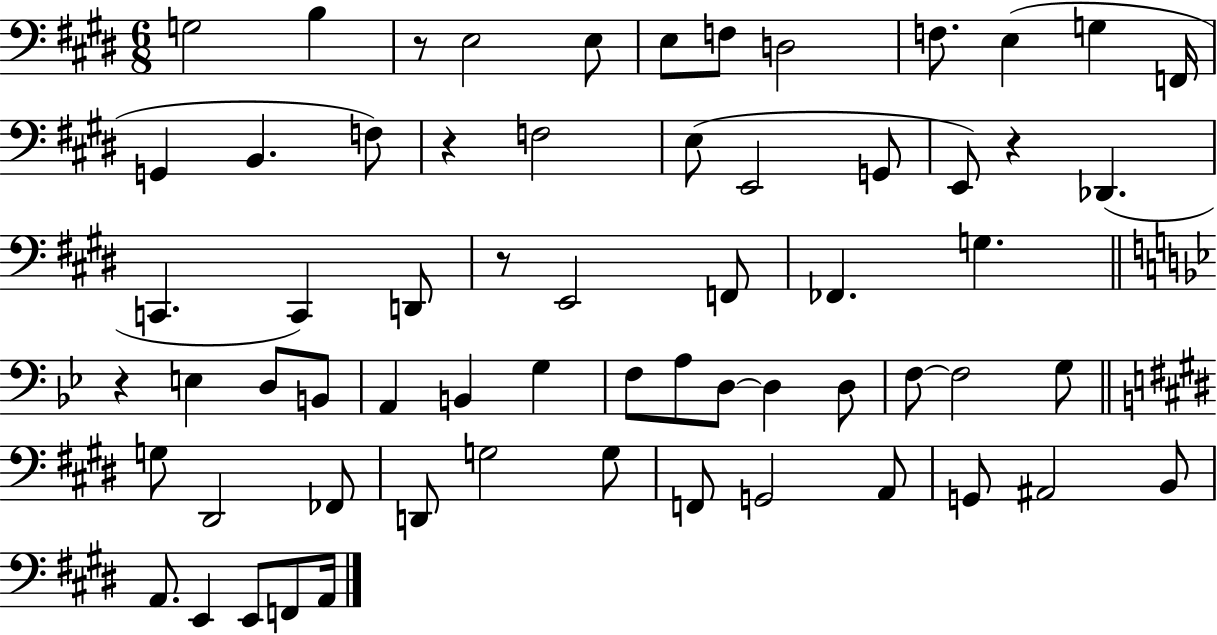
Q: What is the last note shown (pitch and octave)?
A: A2